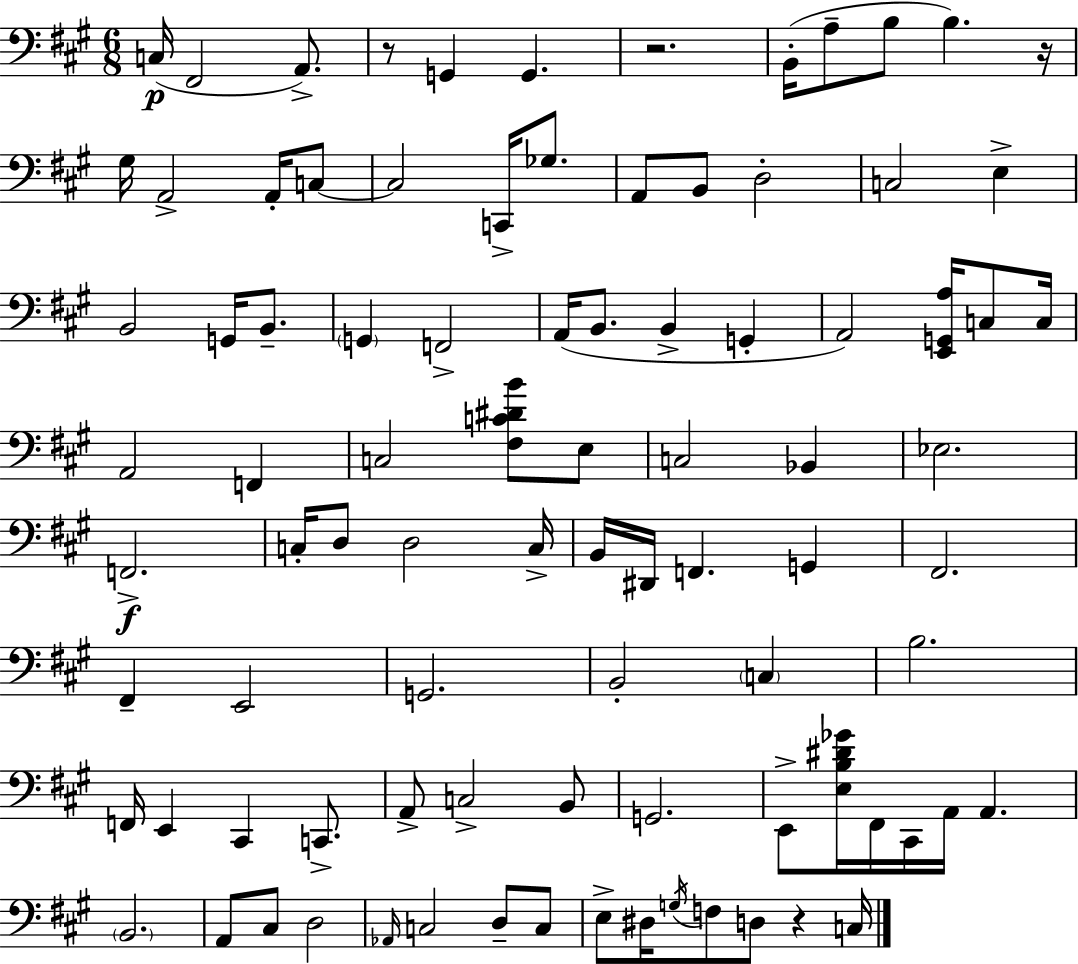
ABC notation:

X:1
T:
M:6/8
L:1/8
K:A clef=bass
(!p!=C,/2 F,,4 !accent!A,,3/2) | z =G,,2 =G,,3 | z6 | (.B,,/2 !tenuto!A, B, B,3) z/2 |
G,/2 !accent!A,,4 .A,,/2 =C,- | =C,4 !accent!=C,,/2 _G,3/2 | A,, B,, .D,4 | =C,4 !accent!E,2 |
B,,4 =G,,/2 !tenuto!B,,3/2 | =G,,2 !accent!=F,,4 | (A,,/2 B,,3/2 !accent!B,,2 .=G,,2 | A,,4) [E,,=G,,A,]/2 =C, =C,/2 |
A,,4 =F,,2 | =C,4 [F,=C^DB] E, | =C,4 _B,,2 | _E,6 |
!f!!accent!=F,,6 | .=C,/2 D, D,4 !accent!=C,/2 | B,,/2 ^D,,/2 =F,,3 =G,,2 | F,,6 |
!tenuto!F,,2 E,,4 | =G,,6 | .B,,4 =C,2 | B,6 |
=F,,/2 E,,2 C,,2 !accent!=C,,3/2 | !accent!A,, !accent!=C,4 B,, | =G,,6 | !accent!E,, [E,B,^D_G]/2 F,,/2 C,,/2 A,,/2 A,,3 |
B,,6 | A,, C, D,4 | {_A,,/2} =C,4 !tenuto!D, =C, | !accent!E, ^D,/2 {/=G,/2} =F, =D, z2 =C,/2 |]